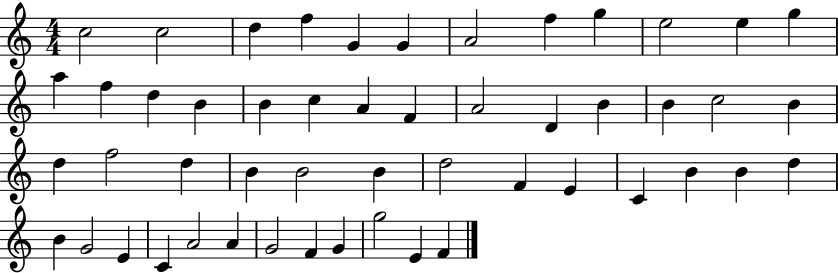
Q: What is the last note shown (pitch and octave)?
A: F4